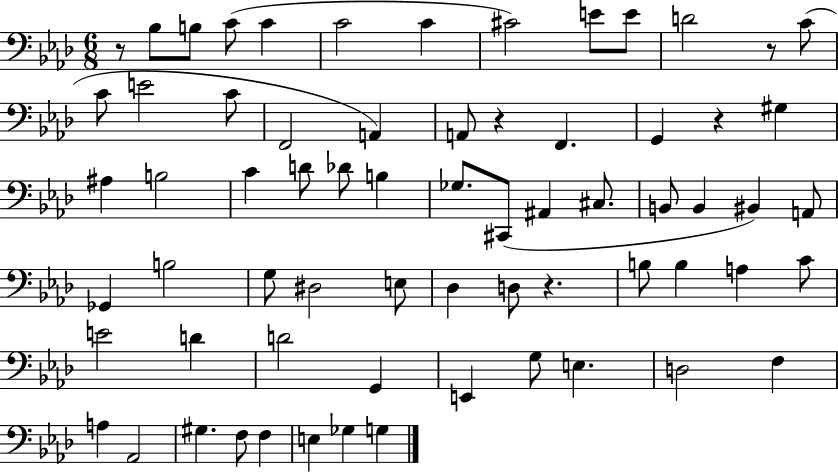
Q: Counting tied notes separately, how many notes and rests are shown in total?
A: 67